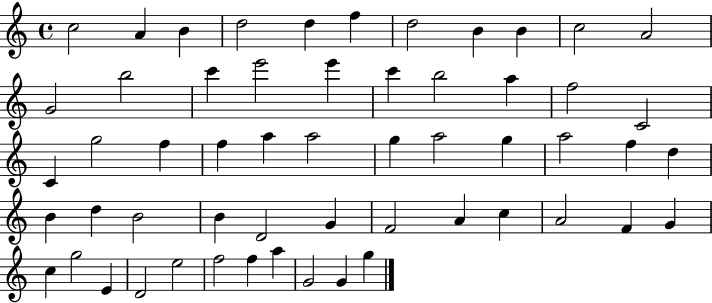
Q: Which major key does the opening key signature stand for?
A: C major